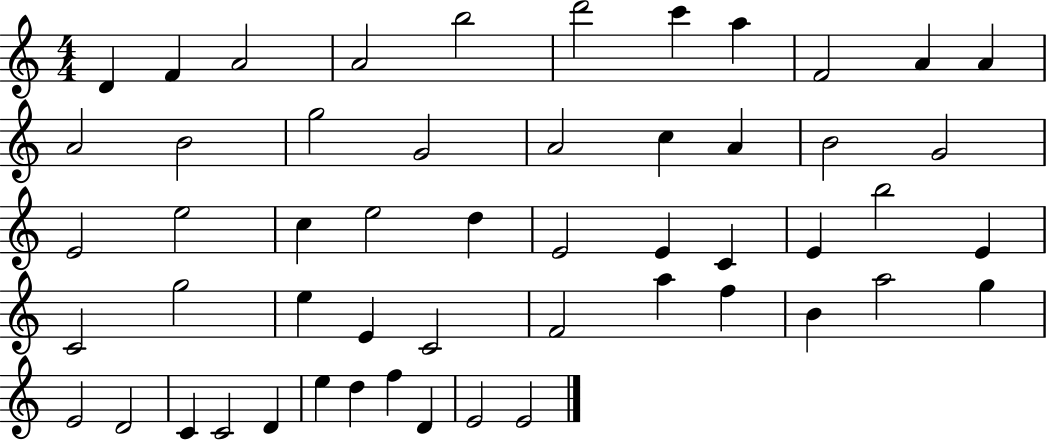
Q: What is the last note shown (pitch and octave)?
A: E4